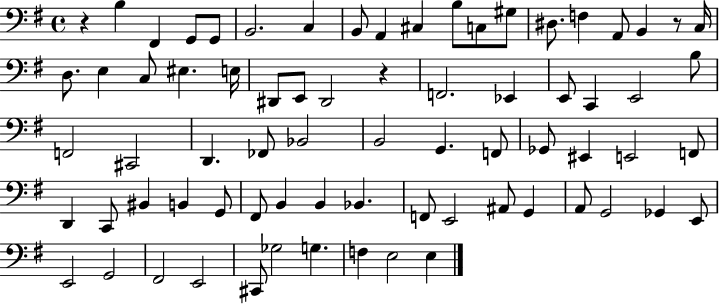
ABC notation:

X:1
T:
M:C
L:1/8
K:G clef=bass
z2 B,2 F,,2 G,, G,, | B,,6 C,2 | B,, A,,2 ^C,2 B, =C, ^G, | ^D,3/2 =F,2 A,, B,,2 z C,/2 |
D,3/2 E,2 C, ^E,3 =E,/2 | ^D,, E,, ^D,,4 z2 | =F,,6 _E,,2 | E,, C,,2 E,,4 B, |
=F,,4 ^C,,4 | D,,3 _F,, _B,,4 | B,,4 G,,3 =F,, | _G,, ^E,,2 =E,,4 =F,, |
D,,2 C,, ^B,,2 =B,,2 G,, | F,, B,,2 B,,2 _B,,3 | =F,, E,,4 ^A,, G,,2 | A,, G,,4 _G,,2 E,, |
E,,4 G,,4 | F,,4 E,,4 | ^C,, _G,4 =G,3 | =F,2 E,4 E,2 |]